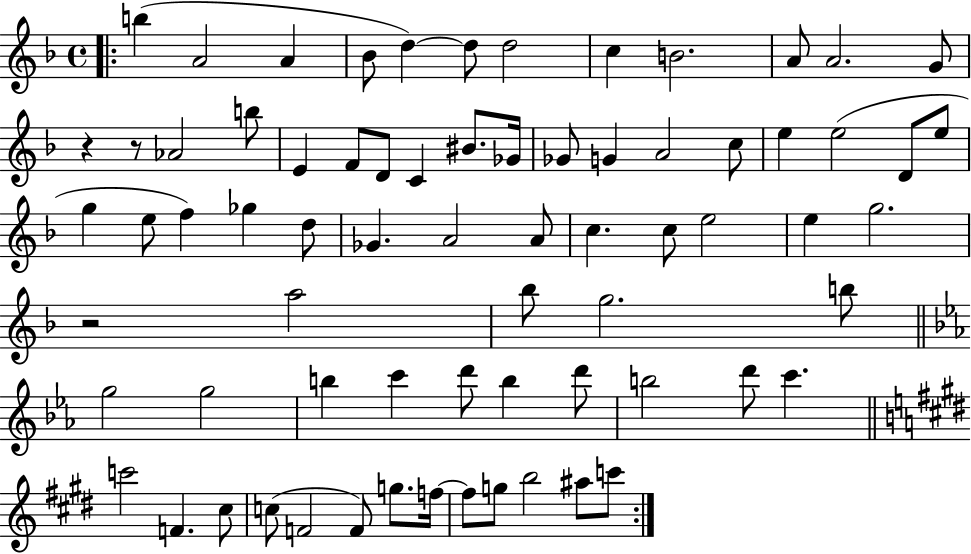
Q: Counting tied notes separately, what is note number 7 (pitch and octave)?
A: D5